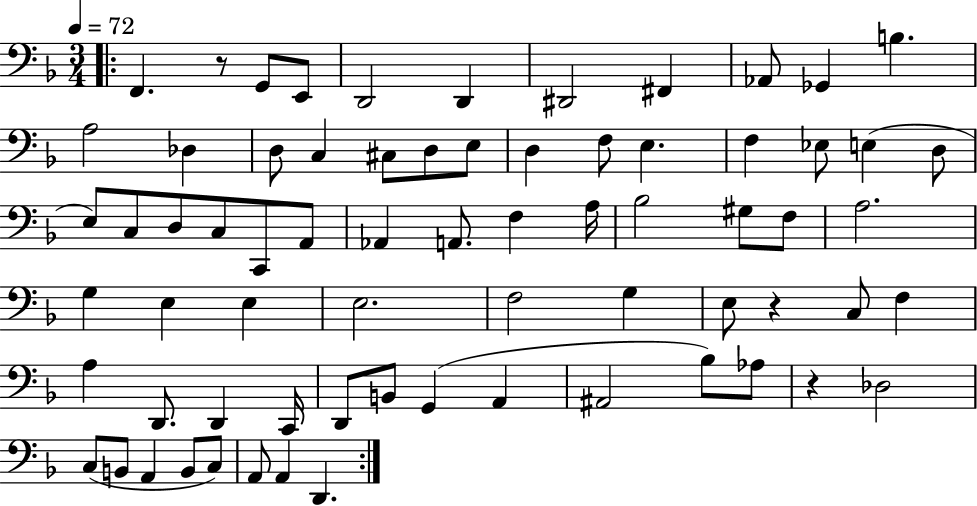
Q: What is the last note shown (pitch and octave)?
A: D2